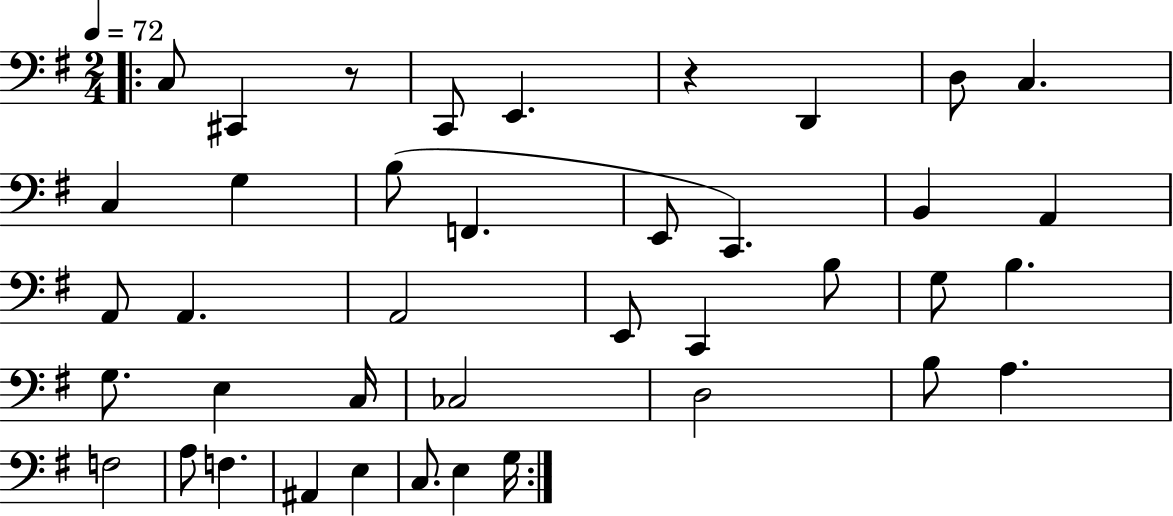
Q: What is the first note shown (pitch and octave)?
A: C3